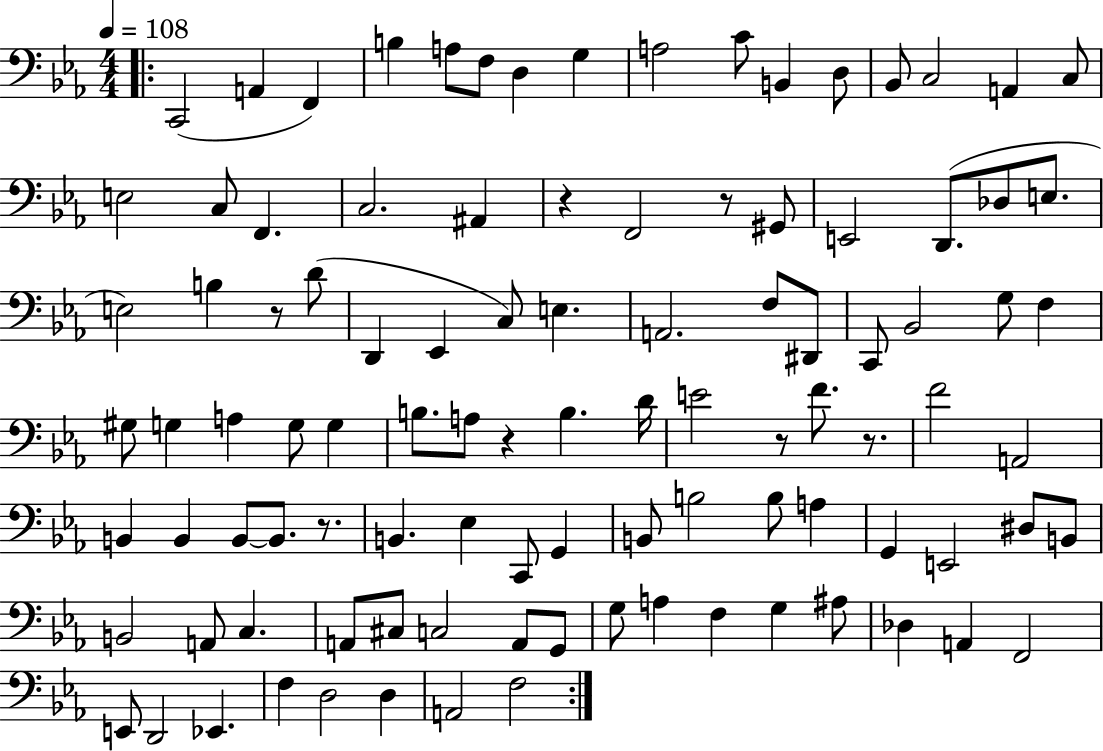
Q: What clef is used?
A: bass